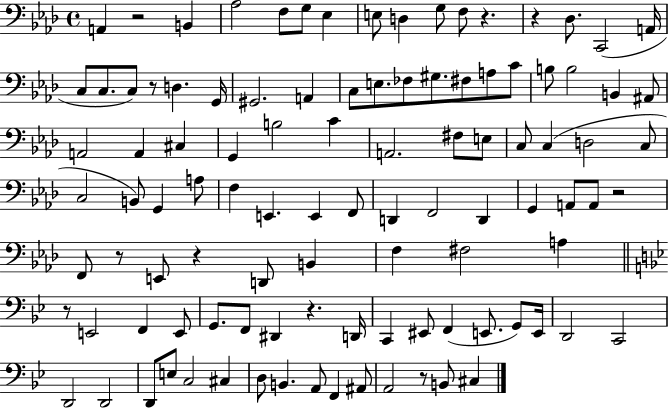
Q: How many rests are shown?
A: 10